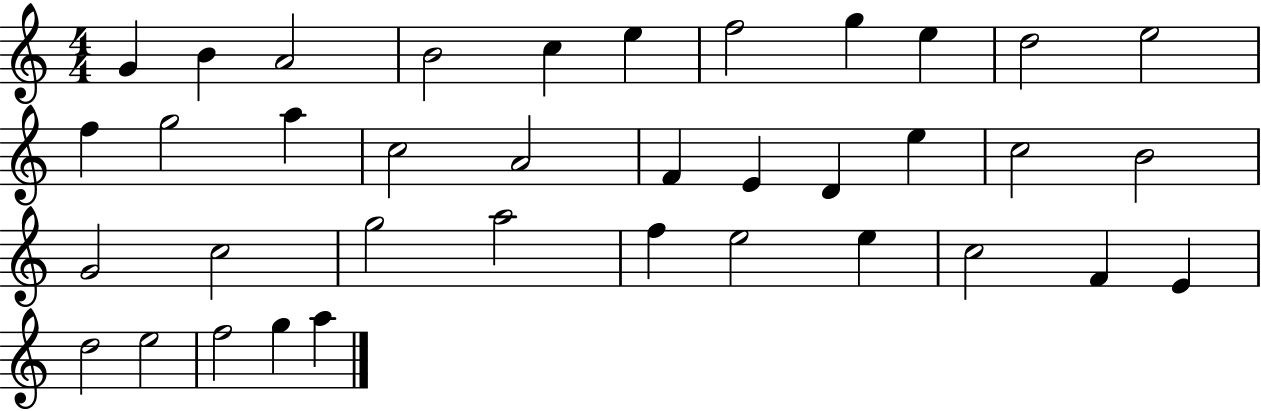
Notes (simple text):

G4/q B4/q A4/h B4/h C5/q E5/q F5/h G5/q E5/q D5/h E5/h F5/q G5/h A5/q C5/h A4/h F4/q E4/q D4/q E5/q C5/h B4/h G4/h C5/h G5/h A5/h F5/q E5/h E5/q C5/h F4/q E4/q D5/h E5/h F5/h G5/q A5/q